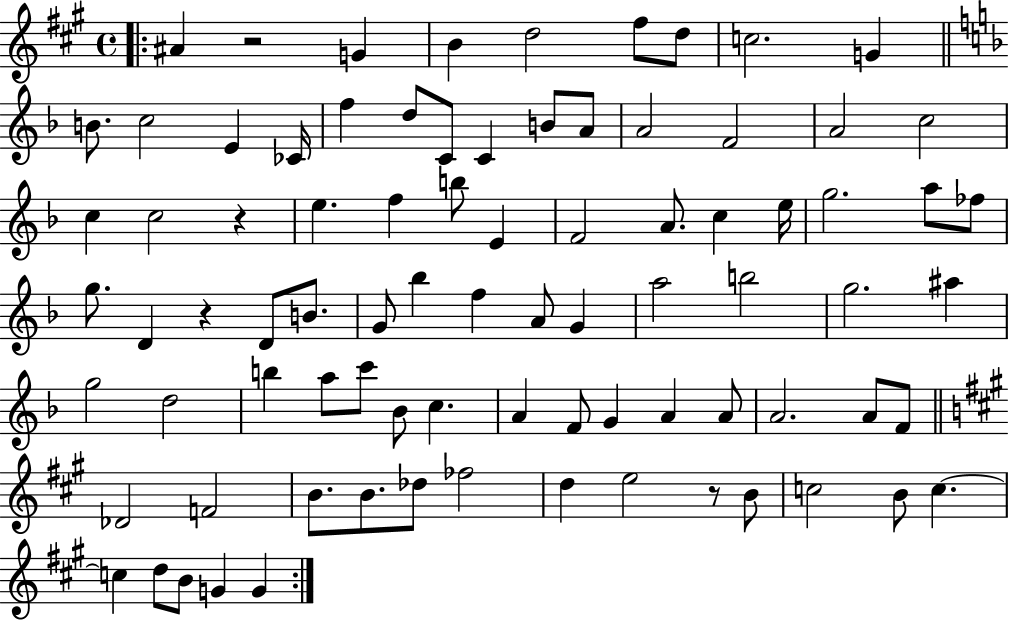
{
  \clef treble
  \time 4/4
  \defaultTimeSignature
  \key a \major
  \repeat volta 2 { \bar ".|:" ais'4 r2 g'4 | b'4 d''2 fis''8 d''8 | c''2. g'4 | \bar "||" \break \key f \major b'8. c''2 e'4 ces'16 | f''4 d''8 c'8 c'4 b'8 a'8 | a'2 f'2 | a'2 c''2 | \break c''4 c''2 r4 | e''4. f''4 b''8 e'4 | f'2 a'8. c''4 e''16 | g''2. a''8 fes''8 | \break g''8. d'4 r4 d'8 b'8. | g'8 bes''4 f''4 a'8 g'4 | a''2 b''2 | g''2. ais''4 | \break g''2 d''2 | b''4 a''8 c'''8 bes'8 c''4. | a'4 f'8 g'4 a'4 a'8 | a'2. a'8 f'8 | \break \bar "||" \break \key a \major des'2 f'2 | b'8. b'8. des''8 fes''2 | d''4 e''2 r8 b'8 | c''2 b'8 c''4.~ | \break c''4 d''8 b'8 g'4 g'4 | }
}